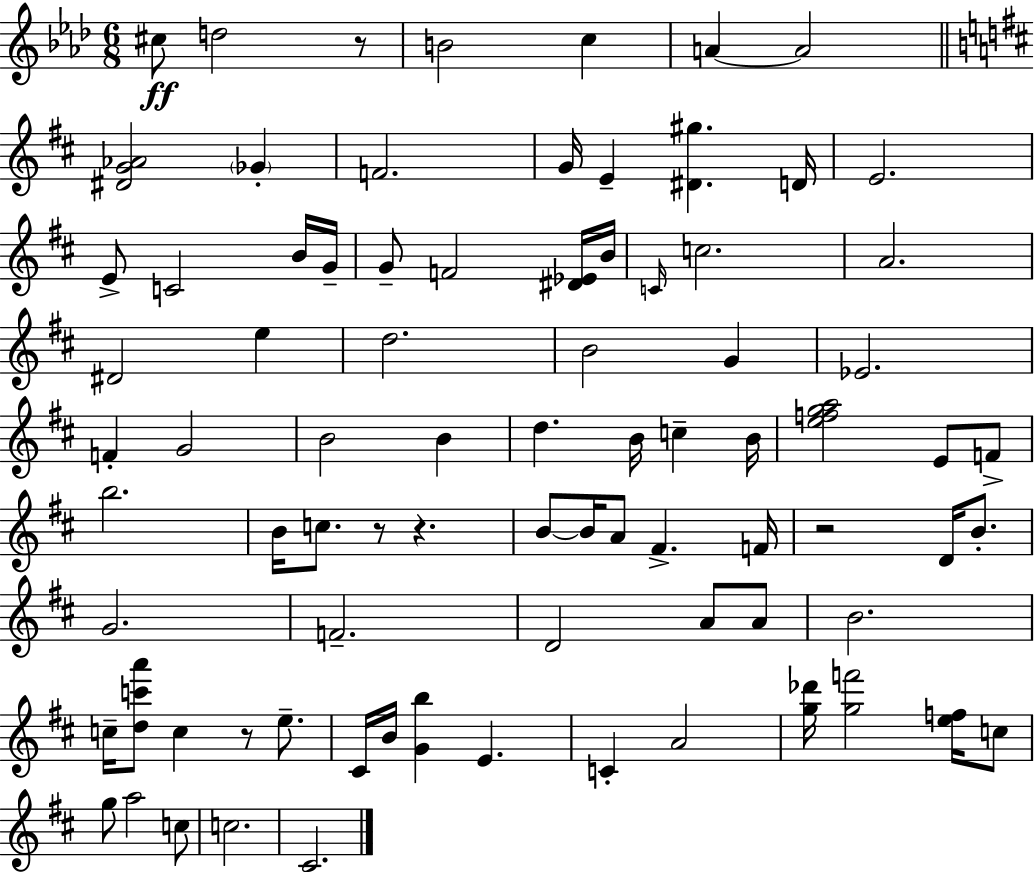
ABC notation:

X:1
T:
M:6/8
L:1/8
K:Fm
!ff!^c =d4 z | =B4 c2 | =A2- =A4 ||
K:D
[^DG_A]4 ._G2 | =F6 | G/2 !tenuto!E2 [^D^g]3 =D/2 | E6 |
!accent!E =C4 B/2 !tenuto!G/2 | !tenuto!G =F4 [^D_E]/2 B/2 | {=C/2} =c6 | A6 |
^D4 e2 | d6 | B4 G2 | _E6 |
.=F2 G4 | B4 B2 | d3 B/2 !tenuto!=c2 B/2 | [e=fga]4 E !accent!=F |
b6 | B/2 =c3/2 z z3 | B- B/2 A !accent!F3 =F/2 | z4 D/2 .B3/2 |
G6 | !tenuto!=F6 | D4 A A | B6 |
!tenuto!=c/2 [d=c'a'] =c2 z !tenuto!e3/2 | C/2 B/2 [Gb]2 E3 | .=C2 A4 | [g_d']/2 [g=f']4 [e=f]/2 =c |
g a4 =c | =c6 | C6 |]